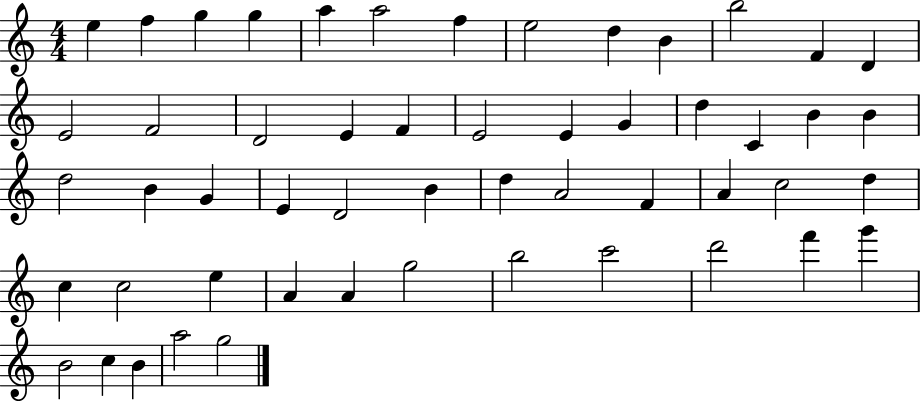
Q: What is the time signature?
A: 4/4